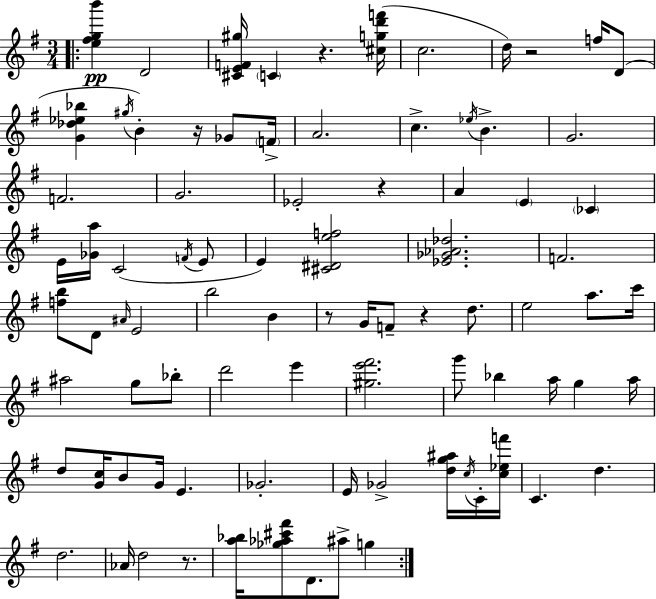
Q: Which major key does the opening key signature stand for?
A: G major